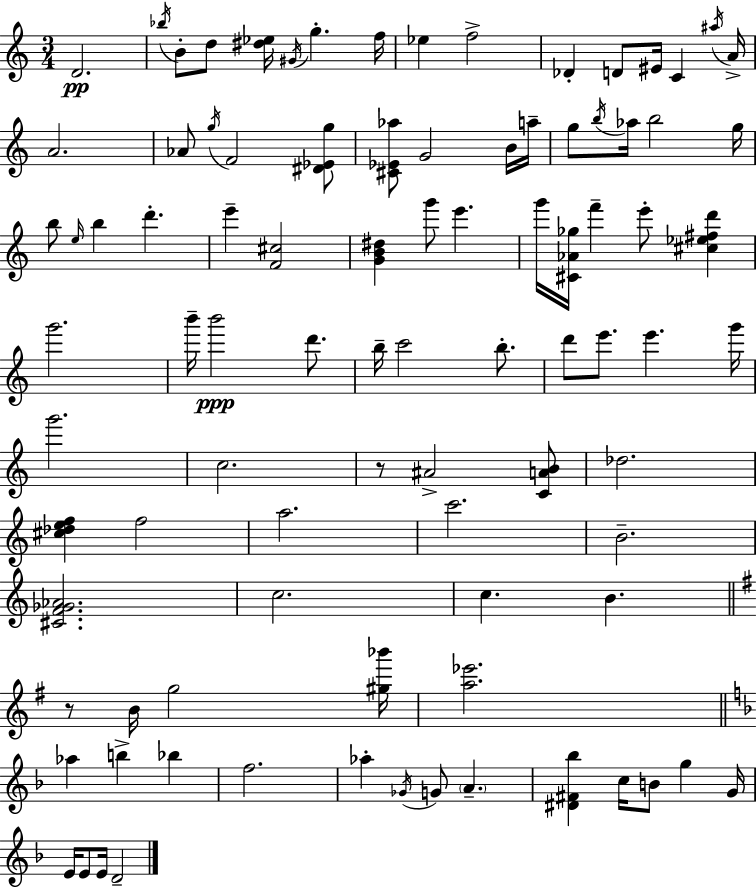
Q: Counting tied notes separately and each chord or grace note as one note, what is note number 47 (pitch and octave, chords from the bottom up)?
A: B6